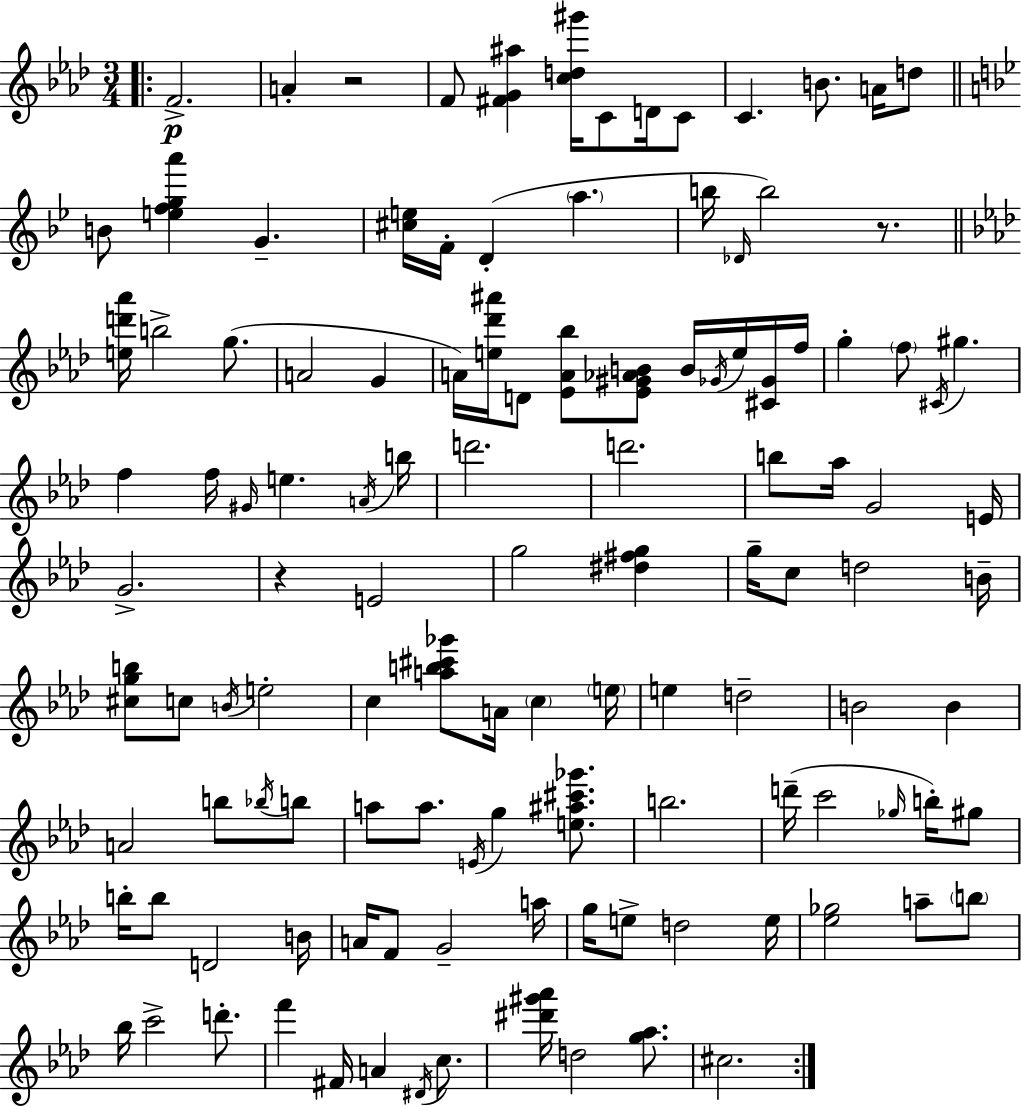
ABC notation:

X:1
T:
M:3/4
L:1/8
K:Ab
|: !p!!accent!F6 | .=A2 z4 | F [^FG^a]2 [c=d^g']/2 C =D/2 C | C3 =B3/2 =A/2 =d ||
K:Gm
=B [=efga']2 !tenuto!G3 | [^c=e]/2 .F/2 (.D2 a3 | =b/2 {_D/2} =b4) z3/2 ||
K:Fm
[=e=d'a']/2 !accent!=b4 (g3/2 | =A4 G2 | =A/2) [=ed'^a']/2 =D [_E=Ab] [_E^G_A=B] =B/2 {/_G/2} =e/2 [^C_G]/2 f/2 | .g2 f {/^C/2} ^g3 |
f2 f/2 {^G/2} =e3 {/=A/2} =b/2 | =d'6 | =d'6 | =b a/2 G4 =E/2 |
!accent!G6 | z2 =E4 | g4 [^d^fg]2 | !tenuto!g/2 c =d4 !tenuto!=B/2 |
[^cg=b] =c {/=B/2} .=e4 | c2 [=a=b^c'_g'] =A/2 =c2 =e/2 | =e2 !tenuto!=d4 | =B4 =B2 |
=A4 =b {/_b/2} =b | =a =a3/2 {/=E/2} g2 [=e^a^c'_g']3/2 | =b6 | (!tenuto!=d'/2 c'4 {_g/2} .=b/2) ^g |
.=b/2 =b =D4 =B/2 | =A/2 F !tenuto!G4 =a/2 | g/2 !accent!=e =d4 =e/2 | [e_g]4 !tenuto!=a =b |
b/2 !accent!c'4 .=d'3/2 | f'2 ^F/2 =A2 {/^D/2} c3/2 | [^d'^g'a']/2 =d4 [=ga]3/2 | ^c6 :|